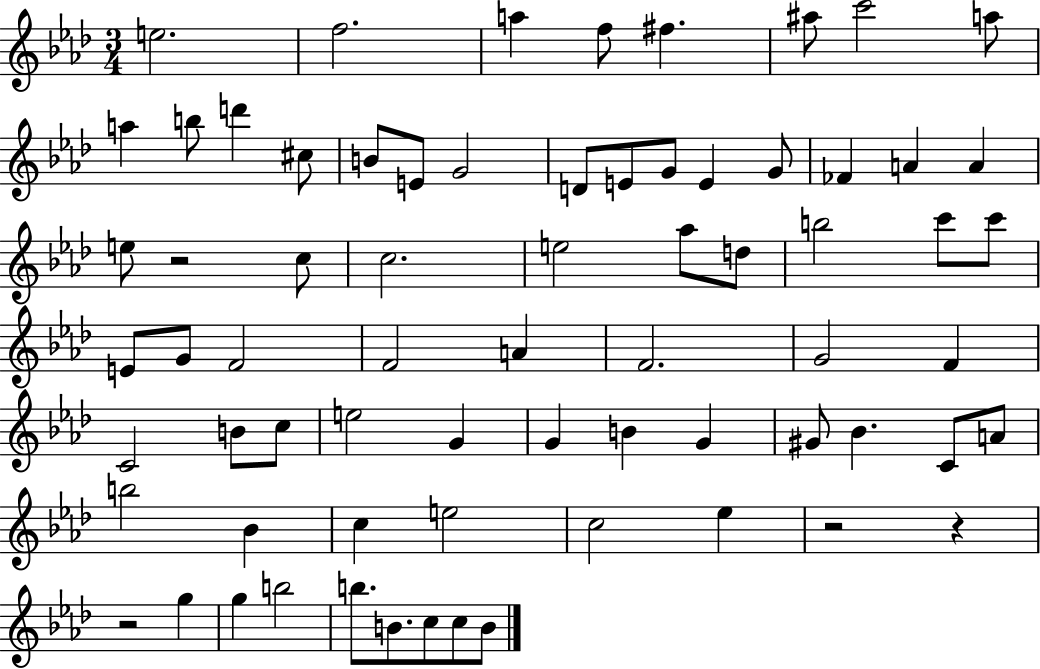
{
  \clef treble
  \numericTimeSignature
  \time 3/4
  \key aes \major
  e''2. | f''2. | a''4 f''8 fis''4. | ais''8 c'''2 a''8 | \break a''4 b''8 d'''4 cis''8 | b'8 e'8 g'2 | d'8 e'8 g'8 e'4 g'8 | fes'4 a'4 a'4 | \break e''8 r2 c''8 | c''2. | e''2 aes''8 d''8 | b''2 c'''8 c'''8 | \break e'8 g'8 f'2 | f'2 a'4 | f'2. | g'2 f'4 | \break c'2 b'8 c''8 | e''2 g'4 | g'4 b'4 g'4 | gis'8 bes'4. c'8 a'8 | \break b''2 bes'4 | c''4 e''2 | c''2 ees''4 | r2 r4 | \break r2 g''4 | g''4 b''2 | b''8. b'8. c''8 c''8 b'8 | \bar "|."
}